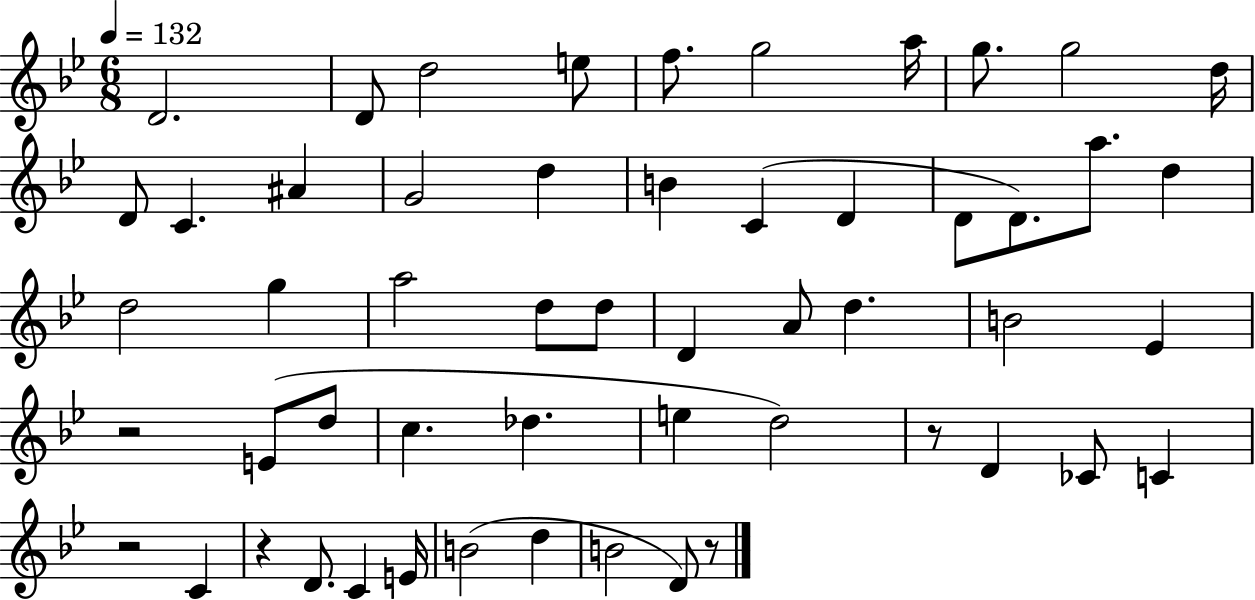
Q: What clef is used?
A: treble